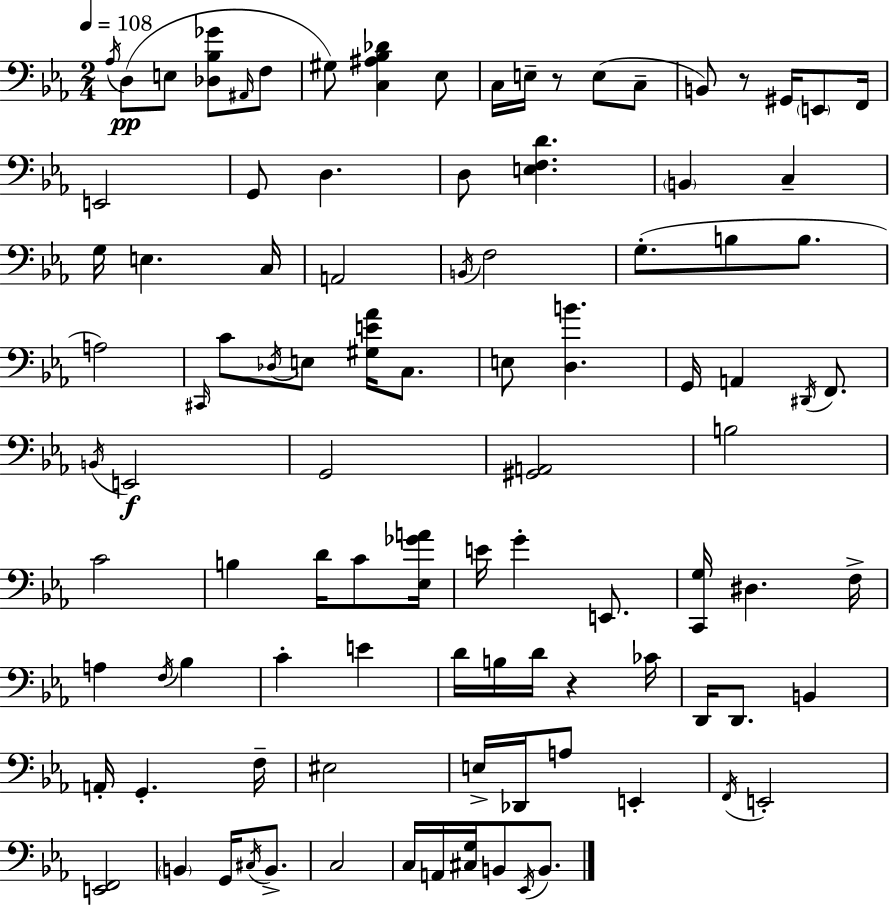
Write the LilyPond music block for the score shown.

{
  \clef bass
  \numericTimeSignature
  \time 2/4
  \key ees \major
  \tempo 4 = 108
  \acciaccatura { aes16 }\pp d8( e8 <des bes ges'>8 \grace { ais,16 } f8 | gis8) <c ais bes des'>4 ees8 | c16 e16-- r8 e8( c8-- | b,8) r8 gis,16 \parenthesize e,8 f,16 | \break e,2 | g,8 d4. | d8 <e f d'>4. | \parenthesize b,4 c4-- | \break g16 e4. c16 | a,2 | \acciaccatura { b,16 } f2 | g8.-.( b8 b8. | \break a2) | \grace { cis,16 } c'8 \acciaccatura { des16 } e8 <gis e' aes'>16 c8. | e8 <d b'>4. | g,16 a,4 \acciaccatura { dis,16 } f,8. | \break \acciaccatura { b,16 } e,2\f | g,2 | <gis, a,>2 | b2 | \break c'2 | b4 d'16 c'8 <ees ges' a'>16 | e'16 g'4-. e,8. | <c, g>16 dis4. f16-> | \break a4 \acciaccatura { f16 } bes4 | c'4-. e'4 | d'16 b16 d'16 r4 ces'16 | d,16 d,8. b,4 | \break a,16-. g,4.-. f16-- | eis2 | e16-> des,16 a8 e,4-. | \acciaccatura { f,16 } e,2-. | \break <e, f,>2 | \parenthesize b,4 g,16 \acciaccatura { cis16 } b,8.-> | c2 | c16 a,16 <cis g>16 b,8 \acciaccatura { ees,16 } b,8. | \break \bar "|."
}